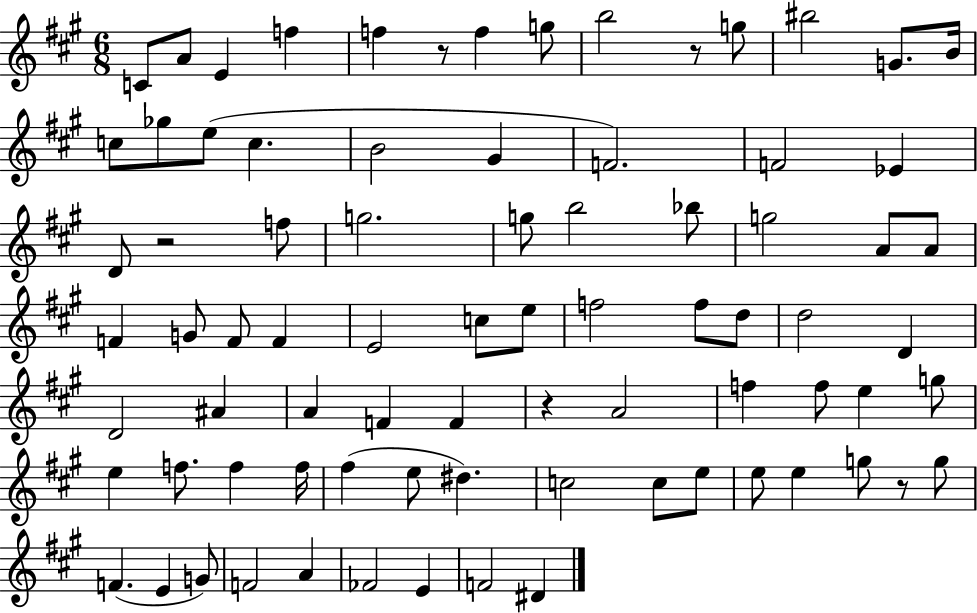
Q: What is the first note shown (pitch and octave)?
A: C4